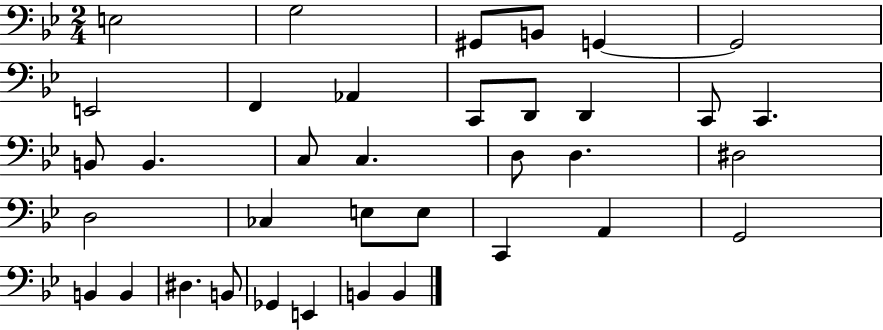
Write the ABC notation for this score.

X:1
T:
M:2/4
L:1/8
K:Bb clef=bass
=E,4 | G,4 | ^G,, =B,, =G,,2- | G,,4 |
=E,,4 | F,,2 _A,,2 | C,, D,, D,,2 | C,, C,,3 |
=B,, =B,,3 | C, C,3 | D, D,3 | ^D,4 |
D,4 | _C,2 =E, =E, | C,,2 A,,2 | G,,4 |
=B,,2 =B,,2 | ^D,3 =B,, | _G,,2 =E,,2 | =B,,2 =B,,2 |]